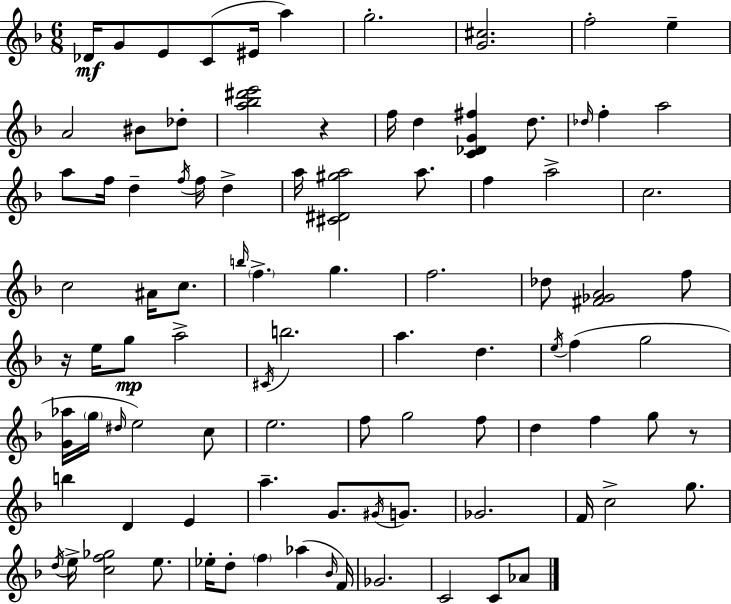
{
  \clef treble
  \numericTimeSignature
  \time 6/8
  \key d \minor
  des'16\mf g'8 e'8 c'8( eis'16 a''4) | g''2.-. | <g' cis''>2. | f''2-. e''4-- | \break a'2 bis'8 des''8-. | <a'' bes'' dis''' e'''>2 r4 | f''16 d''4 <c' des' g' fis''>4 d''8. | \grace { des''16 } f''4-. a''2 | \break a''8 f''16 d''4-- \acciaccatura { f''16 } f''16 d''4-> | a''16 <cis' dis' gis'' a''>2 a''8. | f''4 a''2-> | c''2. | \break c''2 ais'16 c''8. | \grace { b''16 } \parenthesize f''4.-> g''4. | f''2. | des''8 <fis' ges' a'>2 f''8 | \break r16 e''16 g''8\mp a''2-> | \acciaccatura { cis'16 } b''2. | a''4. d''4. | \acciaccatura { e''16 } f''4( g''2 | \break <g' aes''>16 \parenthesize g''16 \grace { dis''16 } e''2) c''8 | e''2. | f''8 g''2 f''8 | d''4 f''4 g''8 r8 | \break b''4 d'4 e'4 | a''4.-- g'8. \acciaccatura { gis'16 } g'8. | ges'2. | f'16 c''2-> g''8. | \break \acciaccatura { d''16 } e''16-> <c'' f'' ges''>2 e''8. | ees''16-. d''8-. \parenthesize f''4 aes''4( \grace { bes'16 } f'16) | ges'2. | c'2 c'8 aes'8 | \break \bar "|."
}